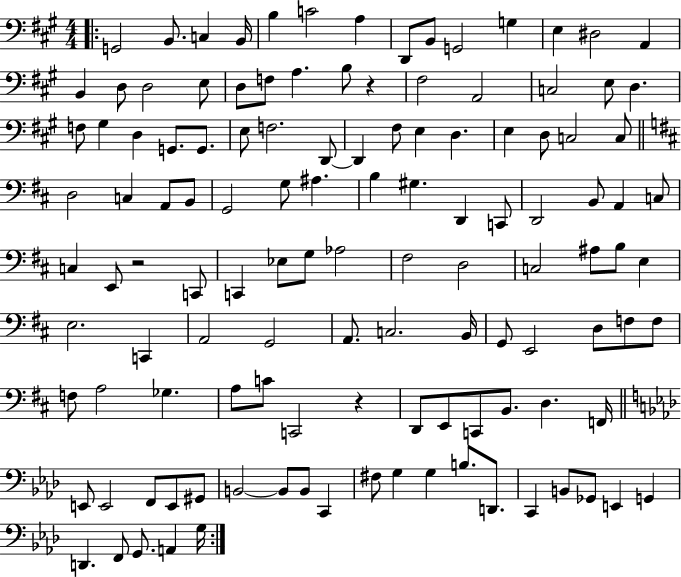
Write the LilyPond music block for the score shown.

{
  \clef bass
  \numericTimeSignature
  \time 4/4
  \key a \major
  \repeat volta 2 { \bar ".|:" g,2 b,8. c4 b,16 | b4 c'2 a4 | d,8 b,8 g,2 g4 | e4 dis2 a,4 | \break b,4 d8 d2 e8 | d8 f8 a4. b8 r4 | fis2 a,2 | c2 e8 d4. | \break f8 gis4 d4 g,8. g,8. | e8 f2. d,8~ | d,4 fis8 e4 d4. | e4 d8 c2 c8 | \break \bar "||" \break \key d \major d2 c4 a,8 b,8 | g,2 g8 ais4. | b4 gis4. d,4 c,8 | d,2 b,8 a,4 c8 | \break c4 e,8 r2 c,8 | c,4 ees8 g8 aes2 | fis2 d2 | c2 ais8 b8 e4 | \break e2. c,4 | a,2 g,2 | a,8. c2. b,16 | g,8 e,2 d8 f8 f8 | \break f8 a2 ges4. | a8 c'8 c,2 r4 | d,8 e,8 c,8 b,8. d4. f,16 | \bar "||" \break \key f \minor e,8 e,2 f,8 e,8 gis,8 | b,2~ b,8 b,8 c,4 | fis8 g4 g4 b8. d,8. | c,4 b,8 ges,8 e,4 g,4 | \break d,4. f,8 g,8. a,4 g16 | }
}